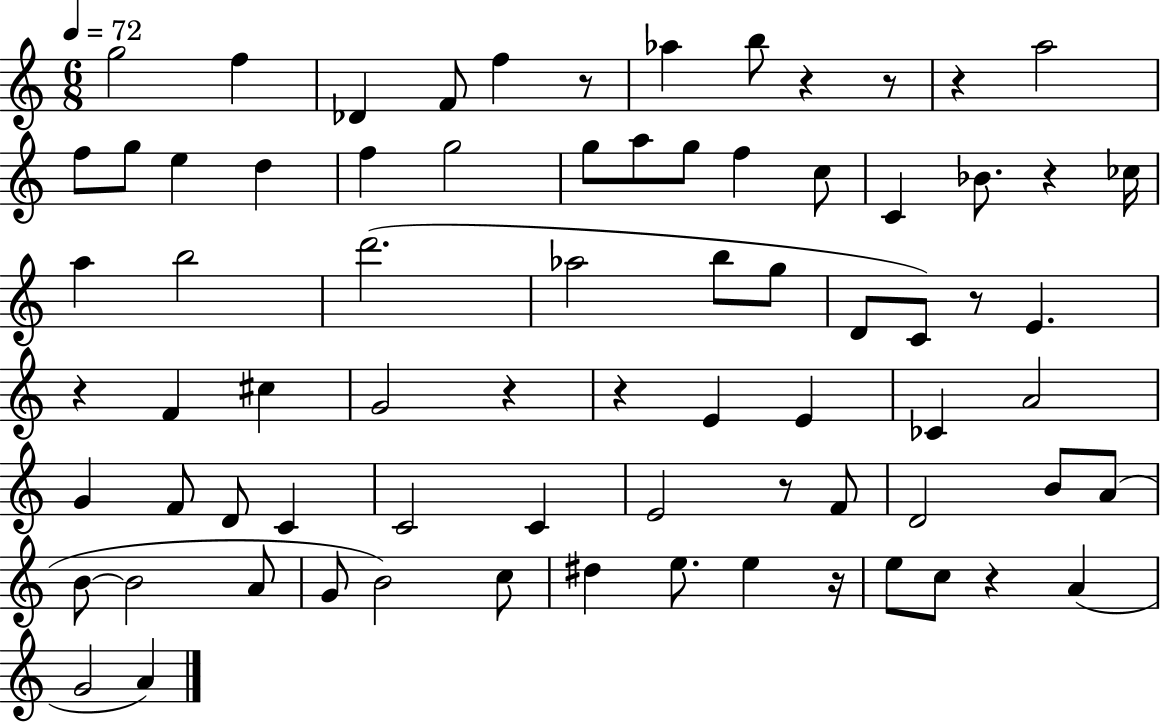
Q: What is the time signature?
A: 6/8